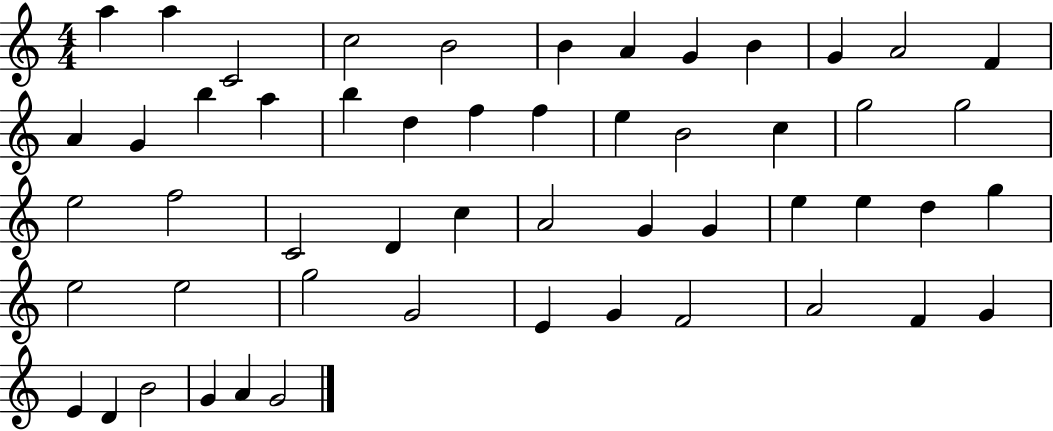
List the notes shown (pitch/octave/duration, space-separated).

A5/q A5/q C4/h C5/h B4/h B4/q A4/q G4/q B4/q G4/q A4/h F4/q A4/q G4/q B5/q A5/q B5/q D5/q F5/q F5/q E5/q B4/h C5/q G5/h G5/h E5/h F5/h C4/h D4/q C5/q A4/h G4/q G4/q E5/q E5/q D5/q G5/q E5/h E5/h G5/h G4/h E4/q G4/q F4/h A4/h F4/q G4/q E4/q D4/q B4/h G4/q A4/q G4/h